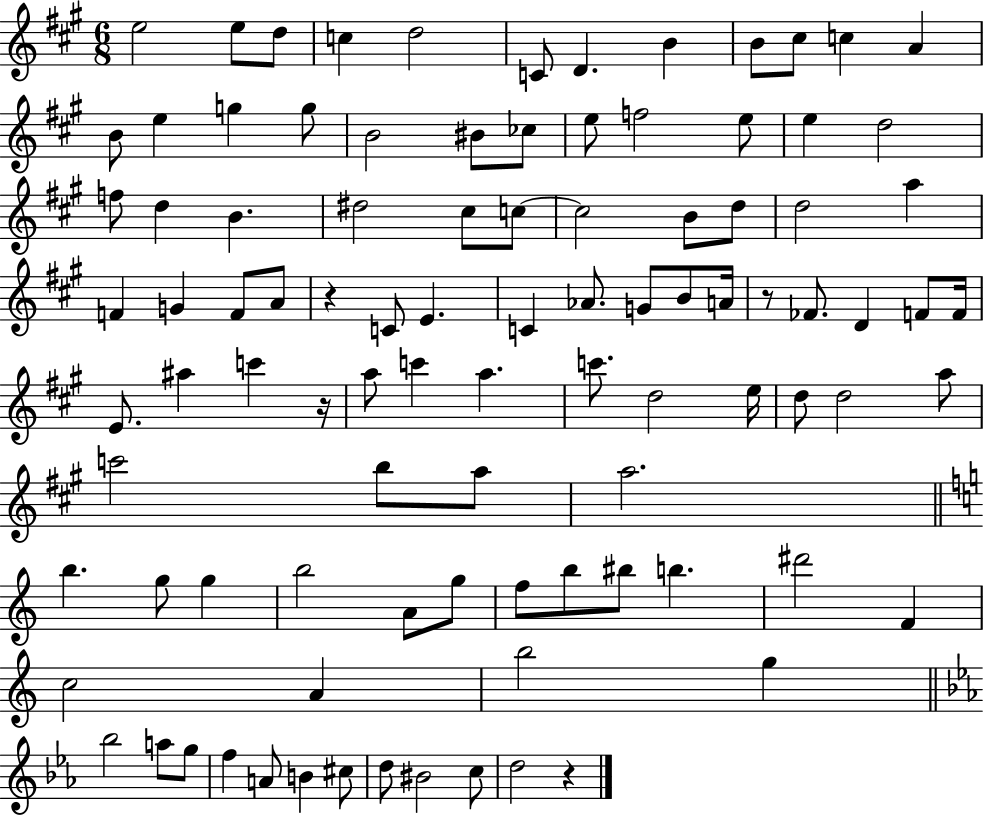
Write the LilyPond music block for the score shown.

{
  \clef treble
  \numericTimeSignature
  \time 6/8
  \key a \major
  e''2 e''8 d''8 | c''4 d''2 | c'8 d'4. b'4 | b'8 cis''8 c''4 a'4 | \break b'8 e''4 g''4 g''8 | b'2 bis'8 ces''8 | e''8 f''2 e''8 | e''4 d''2 | \break f''8 d''4 b'4. | dis''2 cis''8 c''8~ | c''2 b'8 d''8 | d''2 a''4 | \break f'4 g'4 f'8 a'8 | r4 c'8 e'4. | c'4 aes'8. g'8 b'8 a'16 | r8 fes'8. d'4 f'8 f'16 | \break e'8. ais''4 c'''4 r16 | a''8 c'''4 a''4. | c'''8. d''2 e''16 | d''8 d''2 a''8 | \break c'''2 b''8 a''8 | a''2. | \bar "||" \break \key a \minor b''4. g''8 g''4 | b''2 a'8 g''8 | f''8 b''8 bis''8 b''4. | dis'''2 f'4 | \break c''2 a'4 | b''2 g''4 | \bar "||" \break \key c \minor bes''2 a''8 g''8 | f''4 a'8 b'4 cis''8 | d''8 bis'2 c''8 | d''2 r4 | \break \bar "|."
}